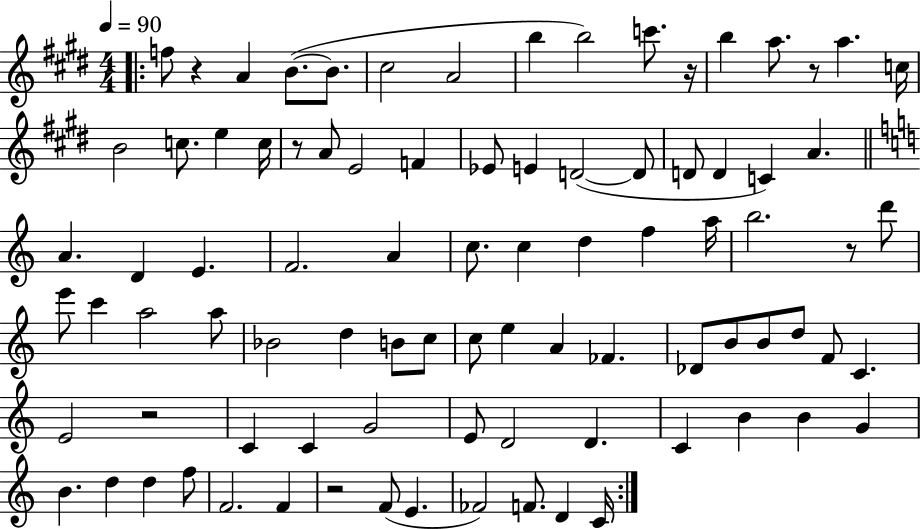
X:1
T:
M:4/4
L:1/8
Q:1/4=90
K:E
|: =f z2 A2 (B3/2- B3/2 | c4 A4 | b2 b4) =c'3/2 z/2 | b2 a3/2 z a3 =c/2 |
B4 =c3/2 e2 =c/2 | z A E4 =F2 | _E =E2 (=D4- =D | =D =D2 =C2) A3 ||
K:C
A3 D2 E3 | F6 A2 | c3/2 c2 d2 f2 a/2 | b6 z d' |
e' c'2 a4 a | _B4 d2 =B c | c e2 A2 _F3 | _D B B =d F C3 |
E4 z4 | C2 C2 G4 | E D4 D3 | C2 B2 B2 G2 |
B3 d2 d2 f | F6 F2 | z4 (F E3 | _F4) =F3/2 D2 C/2 :|